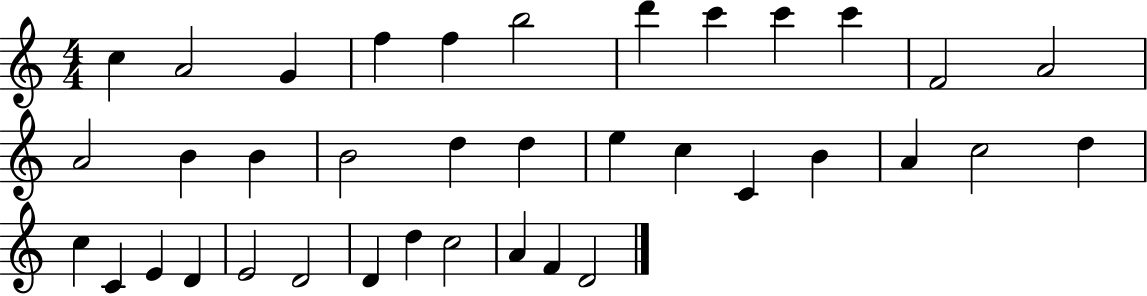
C5/q A4/h G4/q F5/q F5/q B5/h D6/q C6/q C6/q C6/q F4/h A4/h A4/h B4/q B4/q B4/h D5/q D5/q E5/q C5/q C4/q B4/q A4/q C5/h D5/q C5/q C4/q E4/q D4/q E4/h D4/h D4/q D5/q C5/h A4/q F4/q D4/h